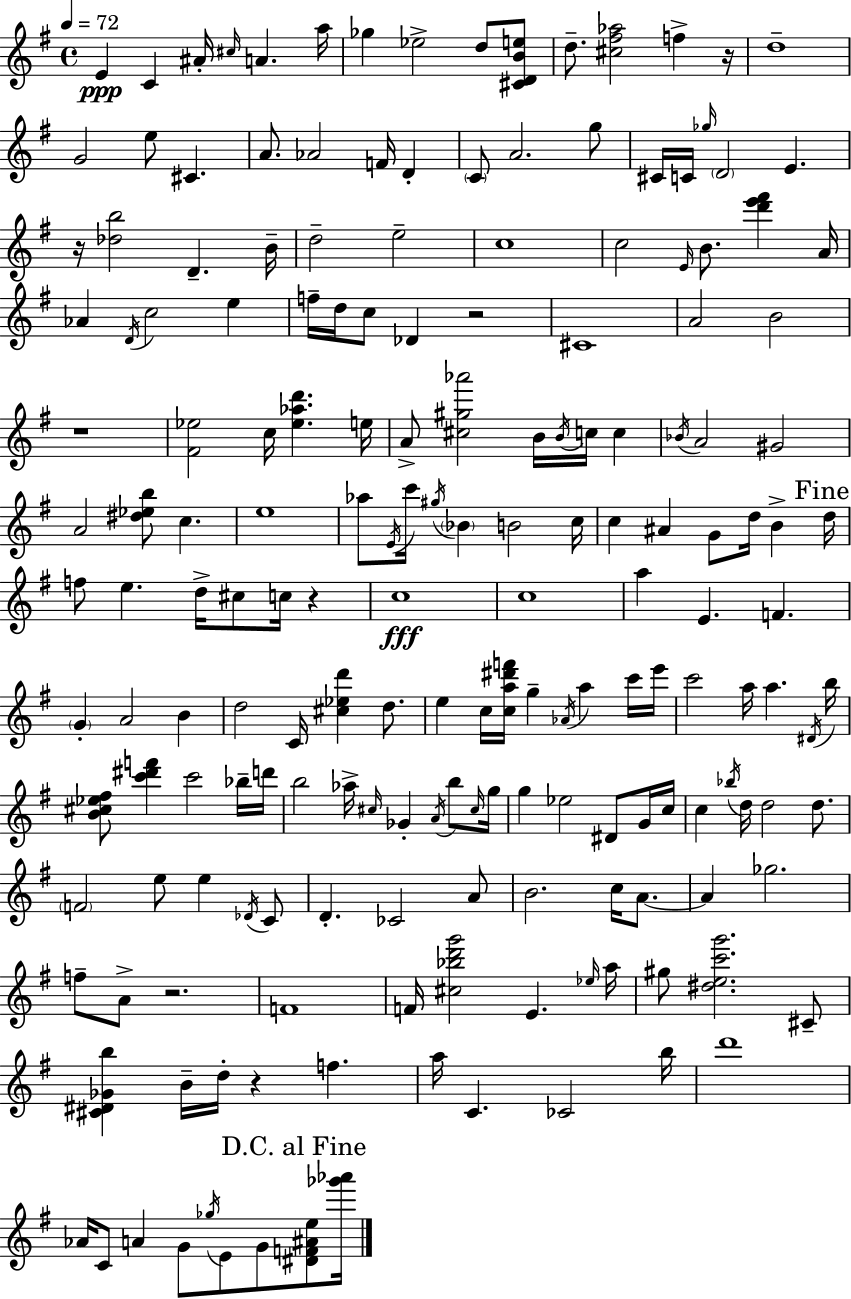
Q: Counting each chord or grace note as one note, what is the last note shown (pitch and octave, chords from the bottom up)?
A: [Gb6,Ab6]